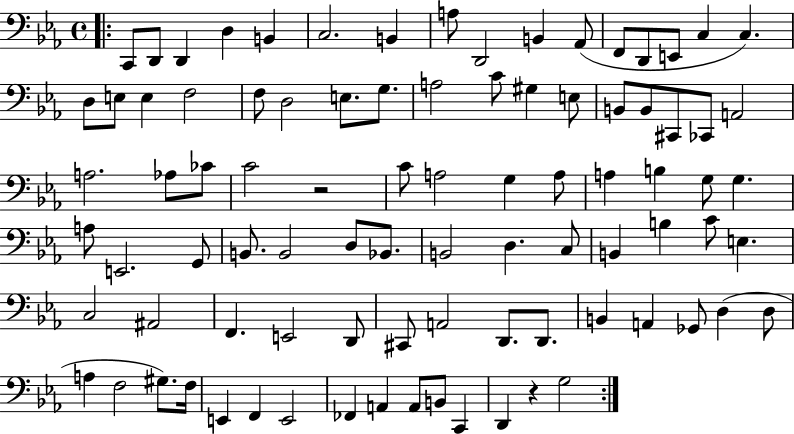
X:1
T:
M:C
L:1/8
K:Eb clef=bass
|: C,, D,, D,,2 D,2 =B,,2 | C,6 =B,,2 | =A, D,,4 =B,,2 (_A,, | F,, D,, =E,, C,2 C,3) |
D, =E, =E,2 F,4 | F, D,4 =E,3/2 G,3/2 | =A,4 C ^G,2 =E, | =B,, =B,, ^C,, _C,, =A,,4 |
=A,6 _A, _C | C4 z4 | C =A,4 G,2 =A, | =A,2 =B,2 G, G,3 |
=A, =E,,6 G,, | =B,,3/2 =B,,4 D, _B,,3/2 | =B,,4 D,3 C, | =B,,2 =B,2 C =E,3 |
C,4 ^A,,4 | F,,3 =E,,4 D,, | ^C,, =A,,4 D,,3/2 D,,3/2 | =B,,2 =A,,2 _G,, (D,2 D, |
=A,2 F,4 ^G,3/2) F,/2 | =E,,2 F,,2 =E,,4 | _F,,2 =A,,2 =A,, =B,, C,,2 | D,,2 z2 G,4 :|